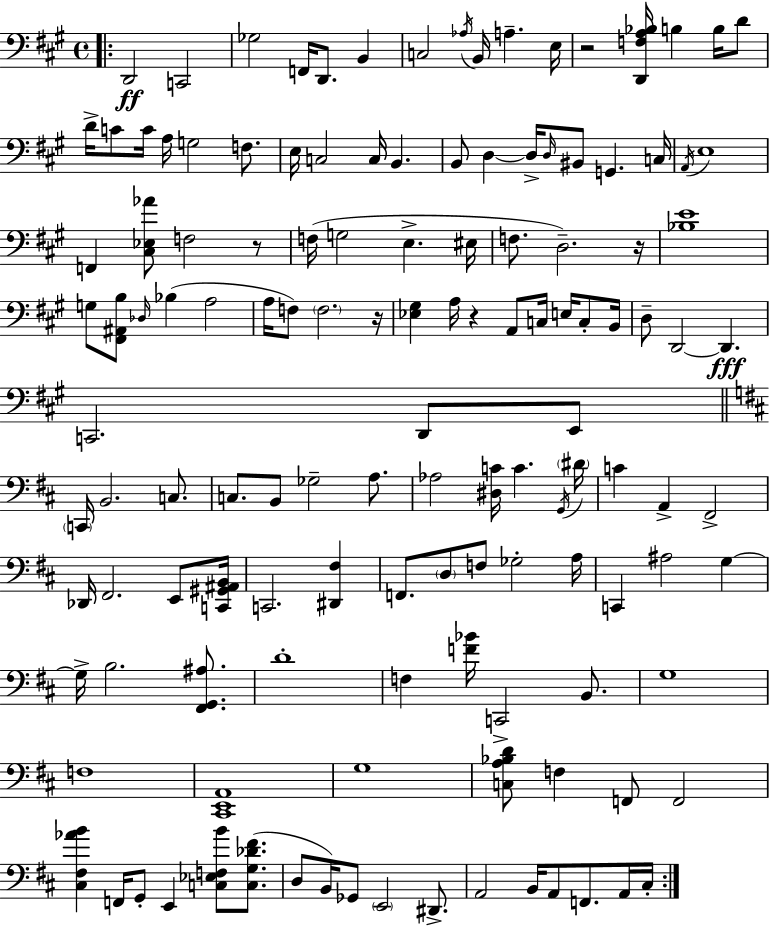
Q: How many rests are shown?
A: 5